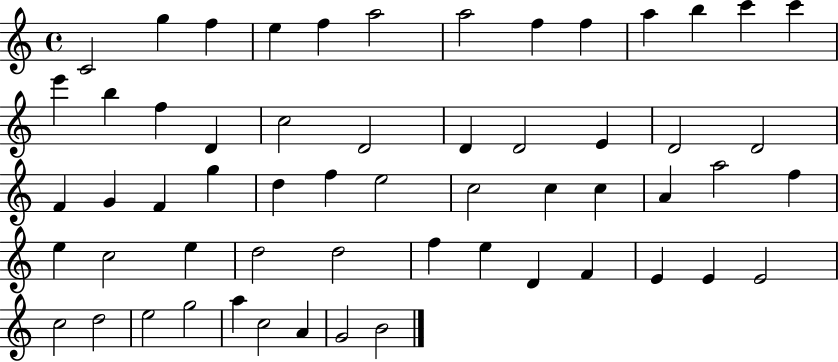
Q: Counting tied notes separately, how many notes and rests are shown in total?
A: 58